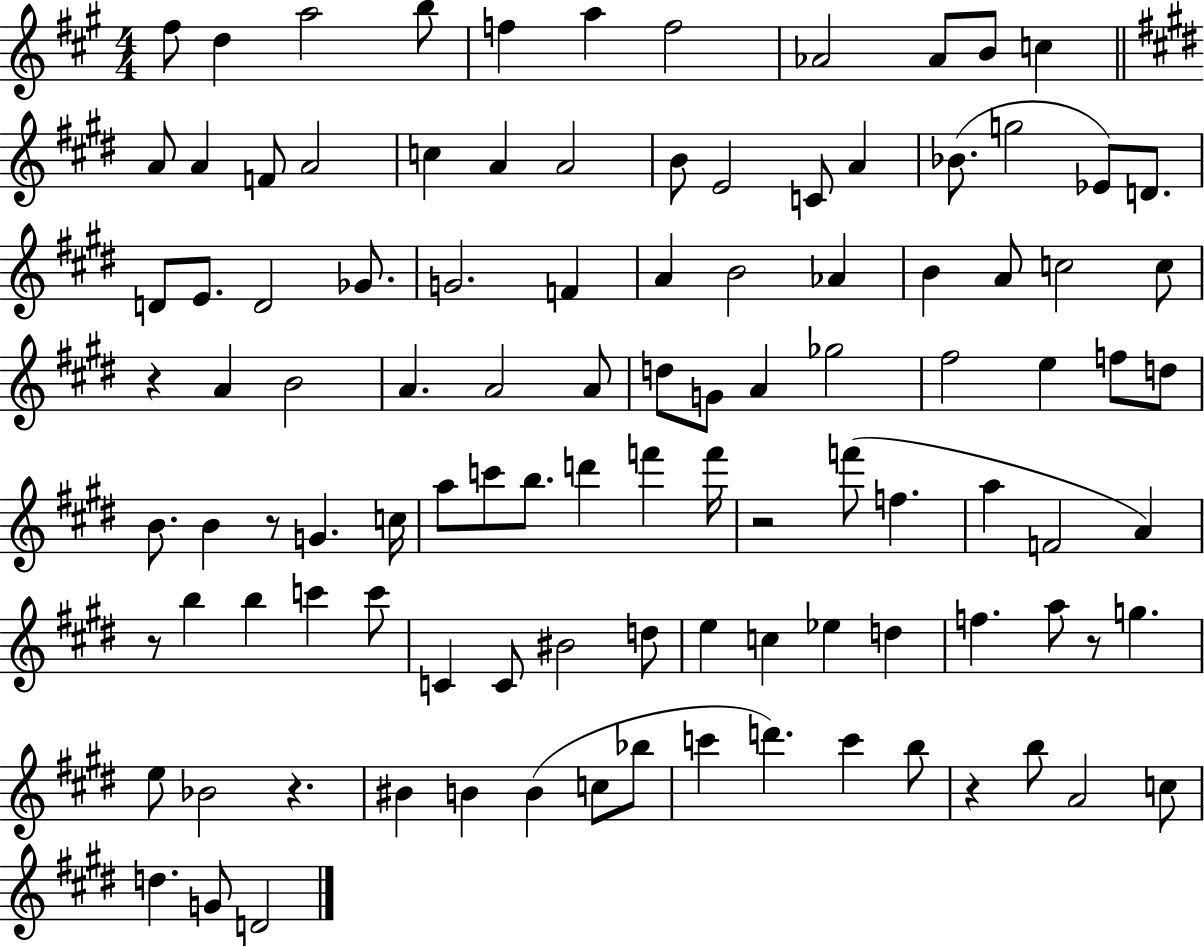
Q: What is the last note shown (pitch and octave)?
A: D4